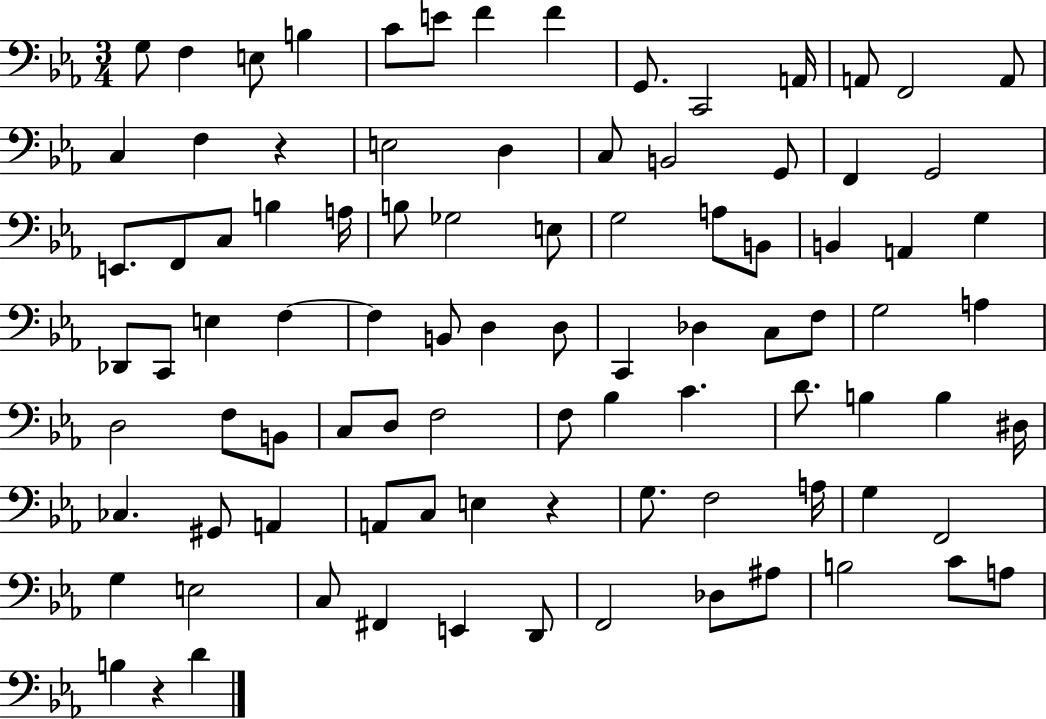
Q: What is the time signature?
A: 3/4